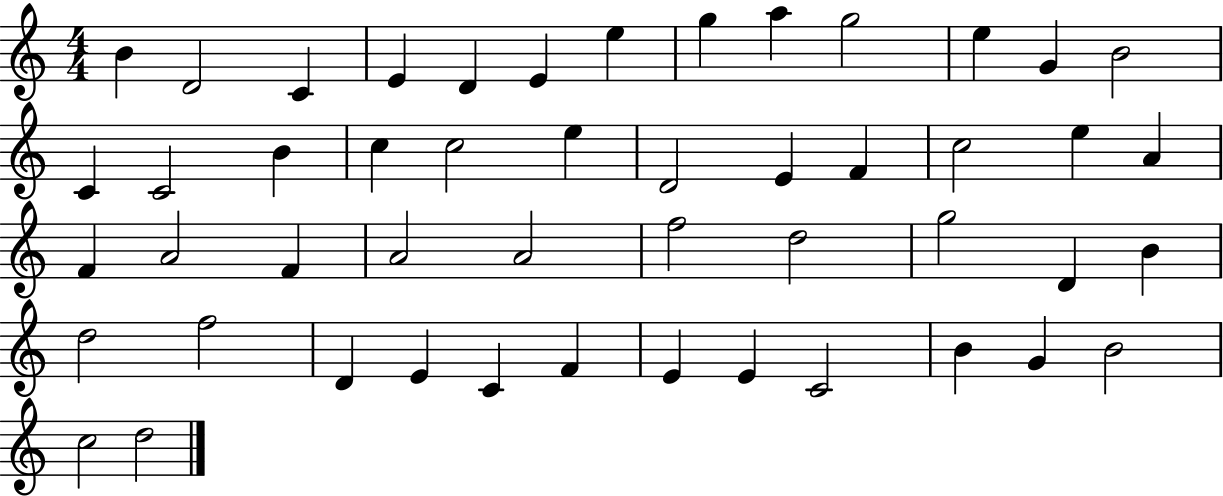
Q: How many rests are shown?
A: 0